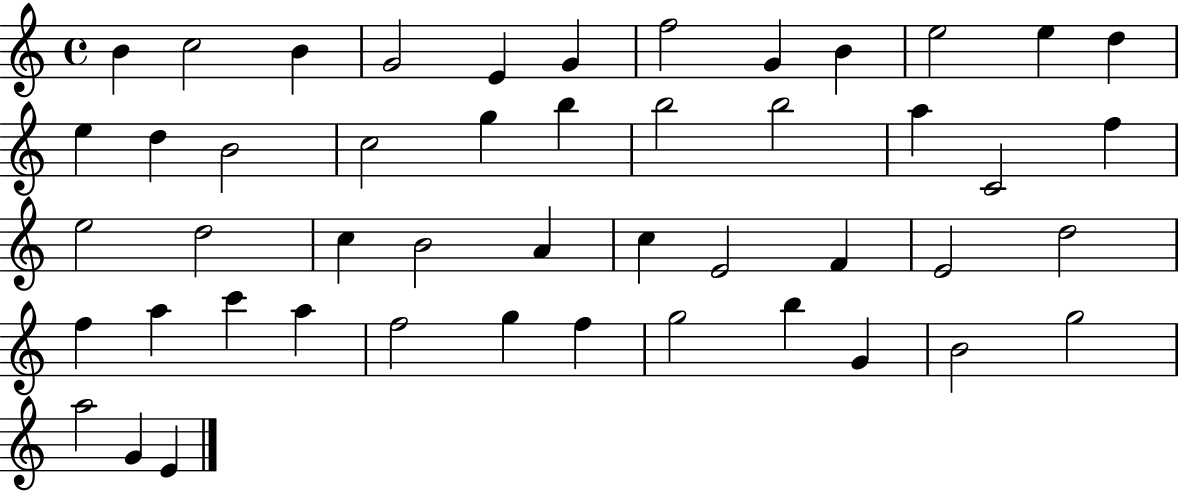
B4/q C5/h B4/q G4/h E4/q G4/q F5/h G4/q B4/q E5/h E5/q D5/q E5/q D5/q B4/h C5/h G5/q B5/q B5/h B5/h A5/q C4/h F5/q E5/h D5/h C5/q B4/h A4/q C5/q E4/h F4/q E4/h D5/h F5/q A5/q C6/q A5/q F5/h G5/q F5/q G5/h B5/q G4/q B4/h G5/h A5/h G4/q E4/q